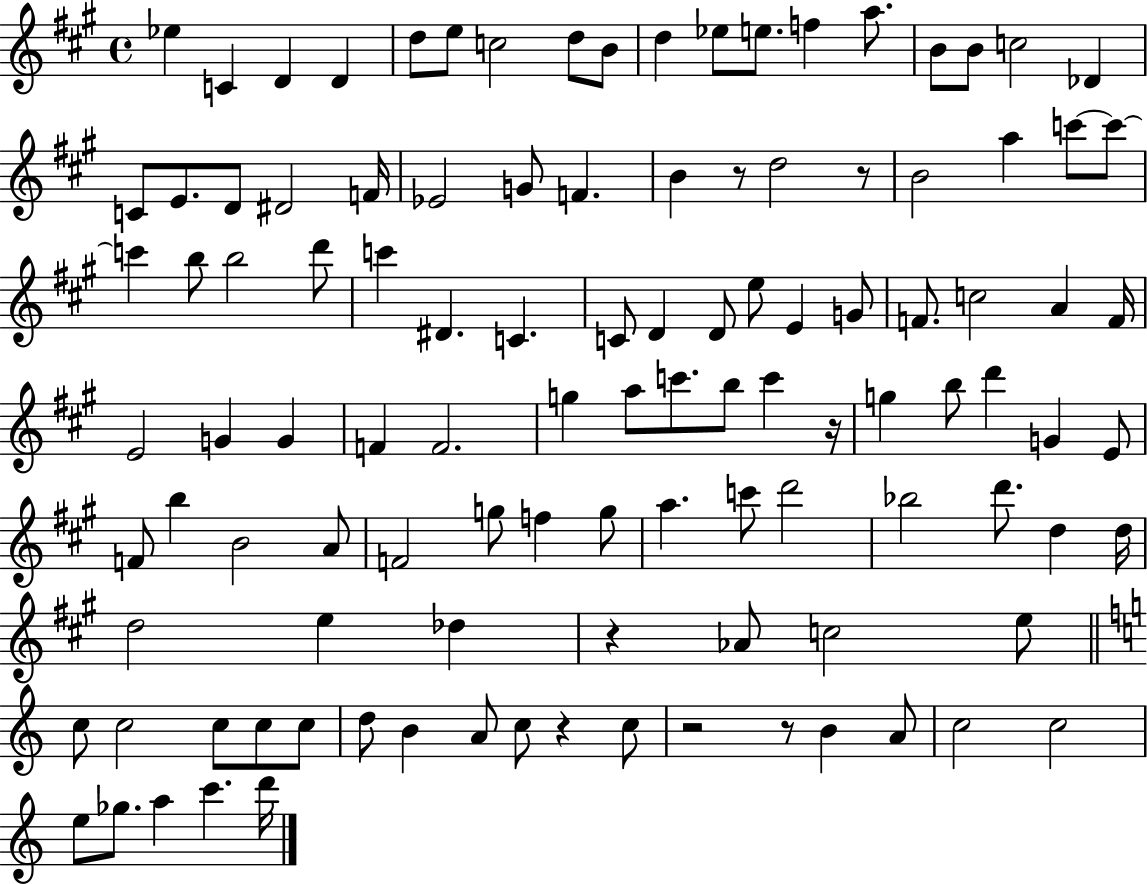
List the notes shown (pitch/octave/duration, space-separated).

Eb5/q C4/q D4/q D4/q D5/e E5/e C5/h D5/e B4/e D5/q Eb5/e E5/e. F5/q A5/e. B4/e B4/e C5/h Db4/q C4/e E4/e. D4/e D#4/h F4/s Eb4/h G4/e F4/q. B4/q R/e D5/h R/e B4/h A5/q C6/e C6/e C6/q B5/e B5/h D6/e C6/q D#4/q. C4/q. C4/e D4/q D4/e E5/e E4/q G4/e F4/e. C5/h A4/q F4/s E4/h G4/q G4/q F4/q F4/h. G5/q A5/e C6/e. B5/e C6/q R/s G5/q B5/e D6/q G4/q E4/e F4/e B5/q B4/h A4/e F4/h G5/e F5/q G5/e A5/q. C6/e D6/h Bb5/h D6/e. D5/q D5/s D5/h E5/q Db5/q R/q Ab4/e C5/h E5/e C5/e C5/h C5/e C5/e C5/e D5/e B4/q A4/e C5/e R/q C5/e R/h R/e B4/q A4/e C5/h C5/h E5/e Gb5/e. A5/q C6/q. D6/s